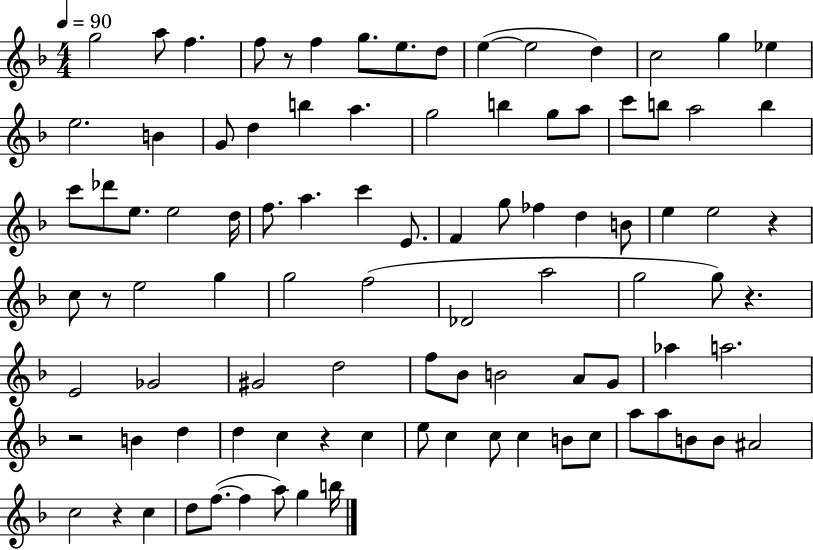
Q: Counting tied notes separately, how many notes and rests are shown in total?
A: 95